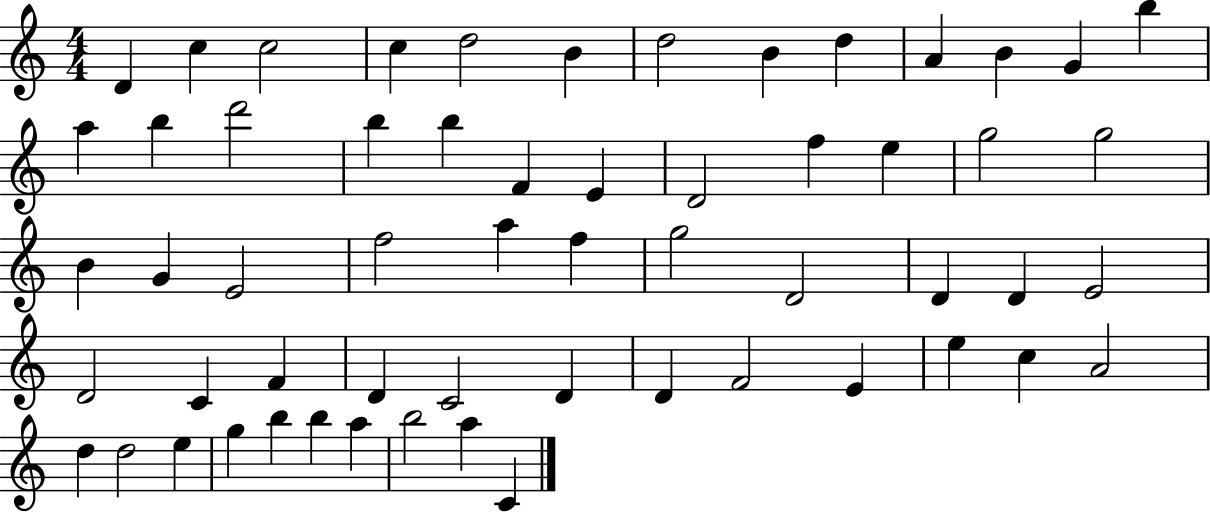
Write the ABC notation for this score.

X:1
T:
M:4/4
L:1/8
K:C
D2 c2 c4 | c2 d4 B2 | d4 B2 d2 | A2 B2 G2 b2 |
a2 b2 d'4 | b2 b2 F2 E2 | D4 f2 e2 | g4 g4 |
B2 G2 E4 | f4 a2 f2 | g4 D4 | D2 D2 E4 |
D4 C2 F2 | D2 C4 D2 | D2 F4 E2 | e2 c2 A4 |
d2 d4 e2 | g2 b2 b2 a2 | b4 a2 C2 |]